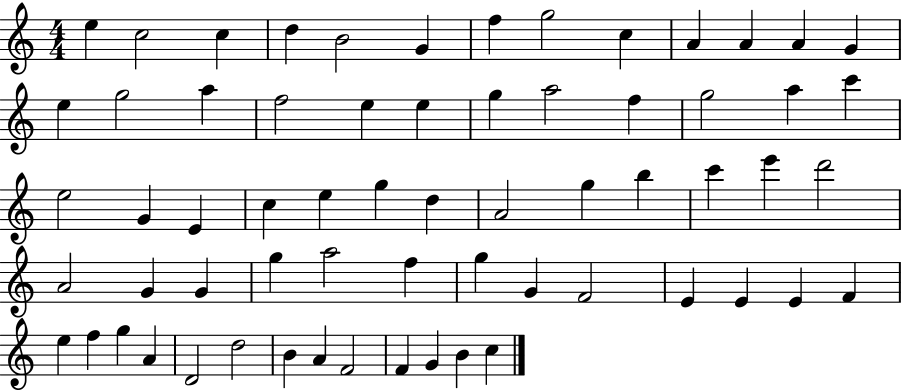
{
  \clef treble
  \numericTimeSignature
  \time 4/4
  \key c \major
  e''4 c''2 c''4 | d''4 b'2 g'4 | f''4 g''2 c''4 | a'4 a'4 a'4 g'4 | \break e''4 g''2 a''4 | f''2 e''4 e''4 | g''4 a''2 f''4 | g''2 a''4 c'''4 | \break e''2 g'4 e'4 | c''4 e''4 g''4 d''4 | a'2 g''4 b''4 | c'''4 e'''4 d'''2 | \break a'2 g'4 g'4 | g''4 a''2 f''4 | g''4 g'4 f'2 | e'4 e'4 e'4 f'4 | \break e''4 f''4 g''4 a'4 | d'2 d''2 | b'4 a'4 f'2 | f'4 g'4 b'4 c''4 | \break \bar "|."
}